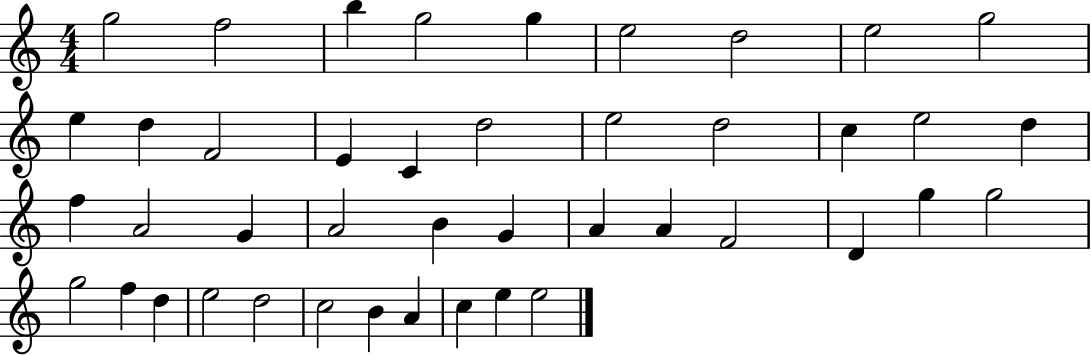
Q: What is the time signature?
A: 4/4